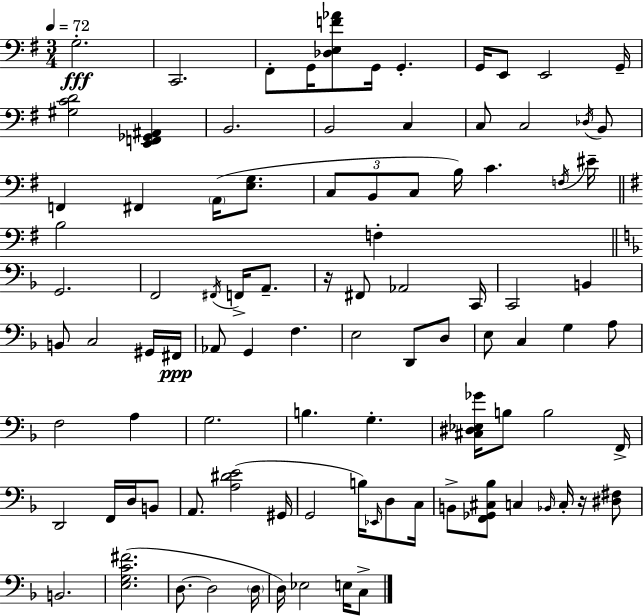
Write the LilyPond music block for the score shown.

{
  \clef bass
  \numericTimeSignature
  \time 3/4
  \key g \major
  \tempo 4 = 72
  g2.-.\fff | c,2. | fis,8-. g,16 <des e f' aes'>8 g,16 g,4.-. | g,16 e,8 e,2 g,16-- | \break <gis c' d'>2 <e, f, ges, ais,>4 | b,2. | b,2 c4 | c8 c2 \acciaccatura { des16 } b,8 | \break f,4 fis,4 \parenthesize a,16( <e g>8. | \tuplet 3/2 { c8 b,8 c8 } b16) c'4. \acciaccatura { f16 } eis'16-- | \bar "||" \break \key g \major b2 f4-. | \bar "||" \break \key f \major g,2. | f,2 \acciaccatura { fis,16 } f,16-> a,8.-- | r16 fis,8 aes,2 c,16 | c,2 b,4 | \break b,8 c2 gis,16 fis,16\ppp | aes,8 g,4 f4. | e2 d,8 d8 | e8 c4 g4 a8 | \break f2 a4 | g2. | b4. g4.-. | <cis dis ees ges'>16 b8 b2 f,16-> | \break d,2 f,16 d16 b,8 | a,8. <a dis' e'>2( gis,16 | g,2 b16) \grace { ees,16 } d8 c16 | b,8-> <f, ges, cis bes>8 c4 \grace { bes,16 } c16-. r16 <dis fis>8 | \break b,2. | <e g c' fis'>2.( | d8.~ d2 \parenthesize d16 | d16) ees2 e16 c8-> | \break \bar "|."
}